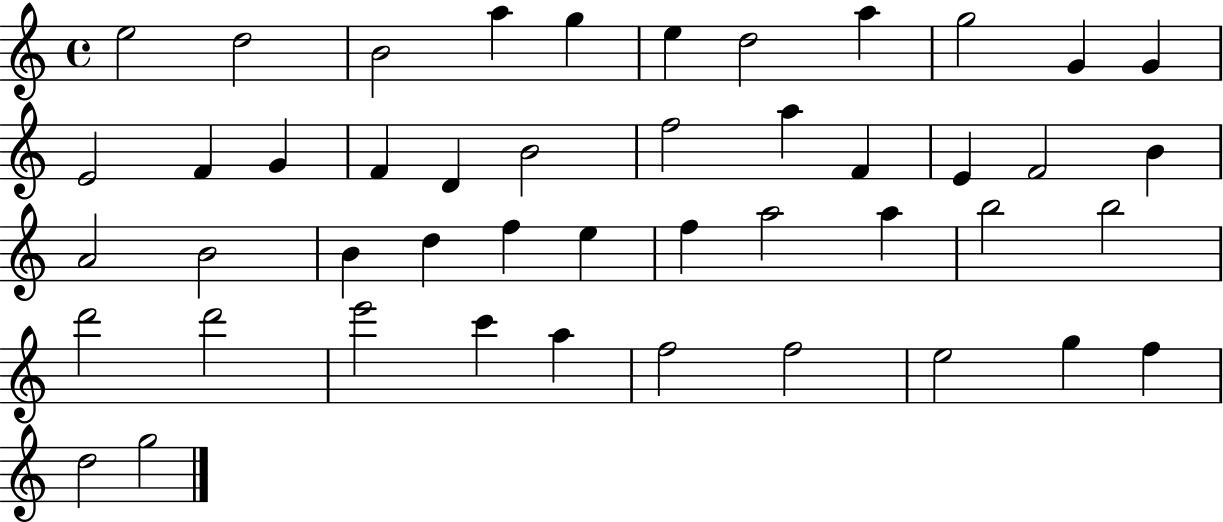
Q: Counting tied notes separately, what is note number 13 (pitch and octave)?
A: F4